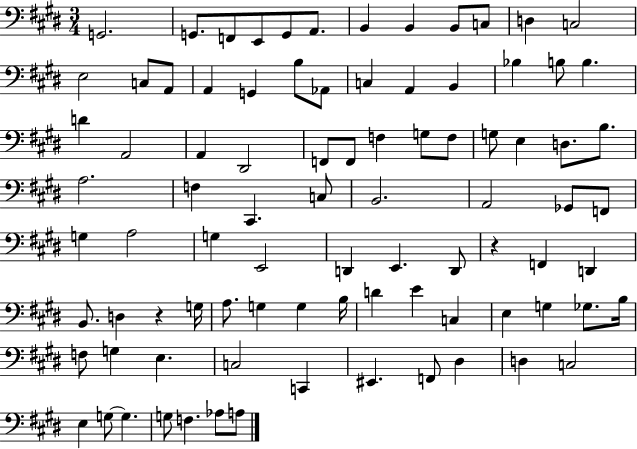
X:1
T:
M:3/4
L:1/8
K:E clef=bass
=G,,6 | =G,,3/2 =F,, E,, =G,, A,,3/2 | B,,2 B,,2 B,, =C, | =D,2 =C,4 |
E,4 =C, A,, | A,,2 =G,,2 B, _A,, | =C,2 A,,2 B,,2 | _B,2 =B, =B,3 |
=D2 A,,4 | A,,2 D,,4 | =F,, =F,, =F,2 =G, =F, | =G, E,2 =D,3/2 B,3/2 |
A,6 | =F,2 C,,3 =C, | B,,6 | A,,4 _G,, =F,, |
=G,2 A,4 | =G,2 E,,4 | =D,,2 E,,3 =D,, | z2 =F,,2 =D,,2 |
B,,3/2 =D,2 z2 =G,/2 | A,3/2 =G,2 =G,2 B,/2 | =D2 E2 =C,2 | E,2 =G,2 _G,3/2 B,/2 |
=F, =G,2 E,3 | =C,4 =C,,2 | ^E,,3 =F,, D,2 | =D,2 =C,4 |
E,2 =G,- =G,3 | =G, =F,3 _A, =A, |]